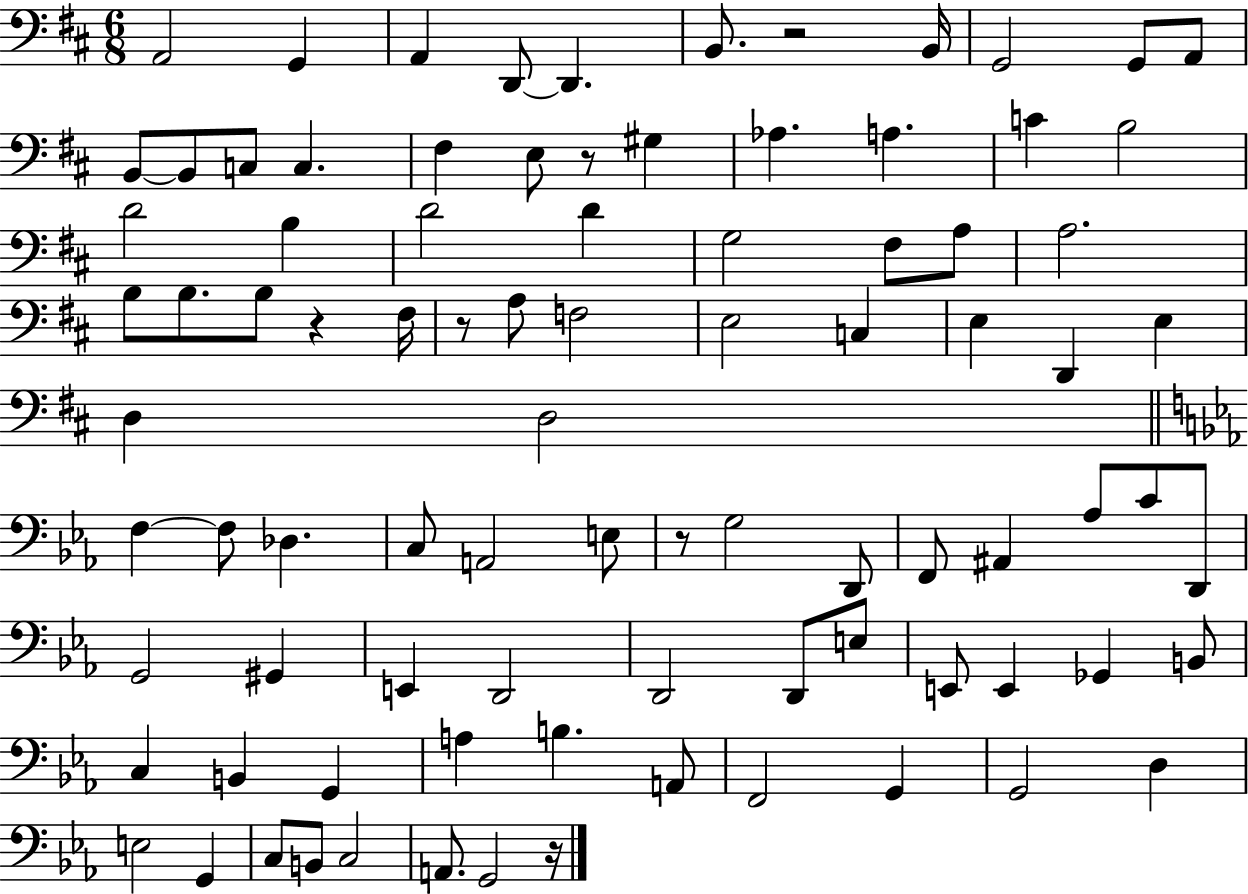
X:1
T:
M:6/8
L:1/8
K:D clef=bass
A,,4 G,,2 | A,,2 D,,- D,,3 | B,,3/2 z4 B,,/2 | G,,4 G,, A,, |
B,,- B,, =C, =C,3 | F,2 E, z ^G,2 | _A,3 =A,3 | =C2 B,4 |
D4 B,2 | D4 D2 | G,4 F, A, | A,6 |
B, B,3/2 B, z2 F,/2 | z A, =F,4 | E,4 =C,2 | E,2 D,,2 E,2 |
D,2 D,4 ||
K:Eb clef=bass
F,2- F, _D,3 | C, =A,,4 =E, | z G,4 D,, | F,, ^A,,2 _A, C D,, |
G,,4 ^G,,2 | =E,,2 D,,4 | D,,4 D,, =E, | =E,, =E,,2 _G,,2 =B,, |
C,2 =B,,2 G,,2 | =A,2 =B,3 =A,, | F,,4 G,,2 | G,,4 D,2 |
=E,4 G,,2 | C, =B,, C,4 | =A,,3/2 G,,4 z/2 |]